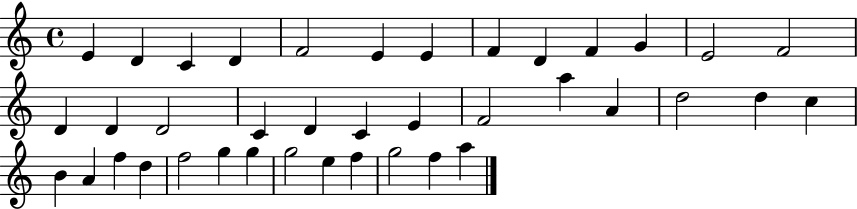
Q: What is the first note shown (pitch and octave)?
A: E4